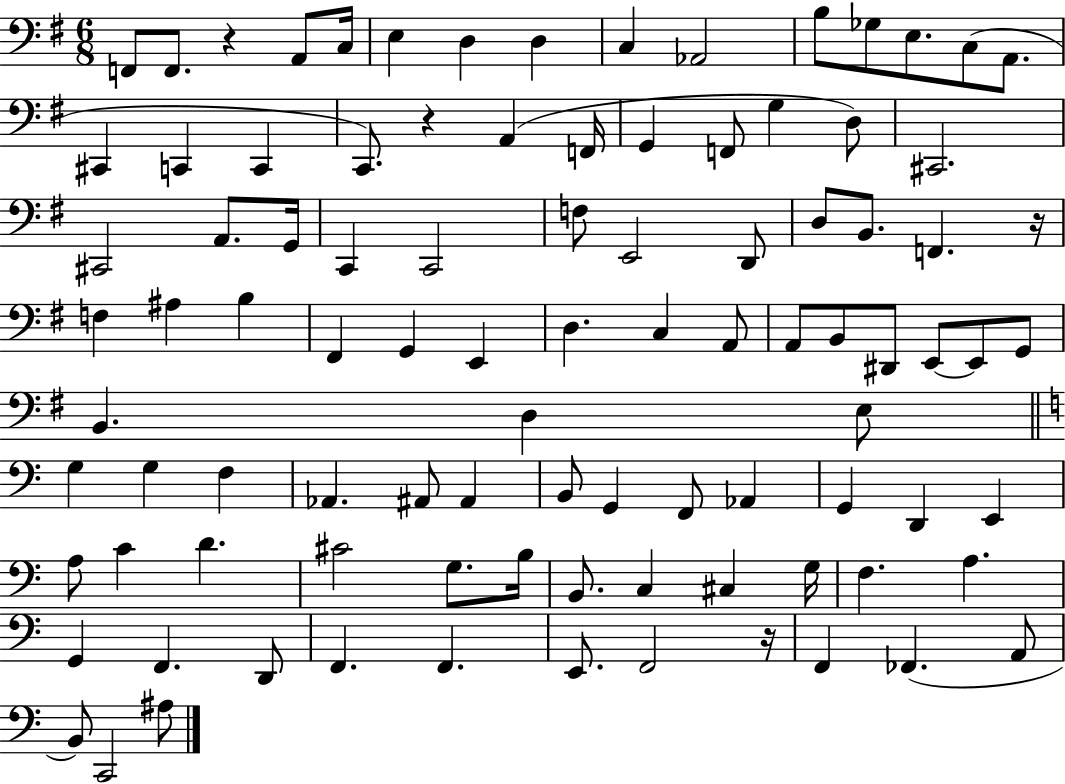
F2/e F2/e. R/q A2/e C3/s E3/q D3/q D3/q C3/q Ab2/h B3/e Gb3/e E3/e. C3/e A2/e. C#2/q C2/q C2/q C2/e. R/q A2/q F2/s G2/q F2/e G3/q D3/e C#2/h. C#2/h A2/e. G2/s C2/q C2/h F3/e E2/h D2/e D3/e B2/e. F2/q. R/s F3/q A#3/q B3/q F#2/q G2/q E2/q D3/q. C3/q A2/e A2/e B2/e D#2/e E2/e E2/e G2/e B2/q. D3/q E3/e G3/q G3/q F3/q Ab2/q. A#2/e A#2/q B2/e G2/q F2/e Ab2/q G2/q D2/q E2/q A3/e C4/q D4/q. C#4/h G3/e. B3/s B2/e. C3/q C#3/q G3/s F3/q. A3/q. G2/q F2/q. D2/e F2/q. F2/q. E2/e. F2/h R/s F2/q Fb2/q. A2/e B2/e C2/h A#3/e